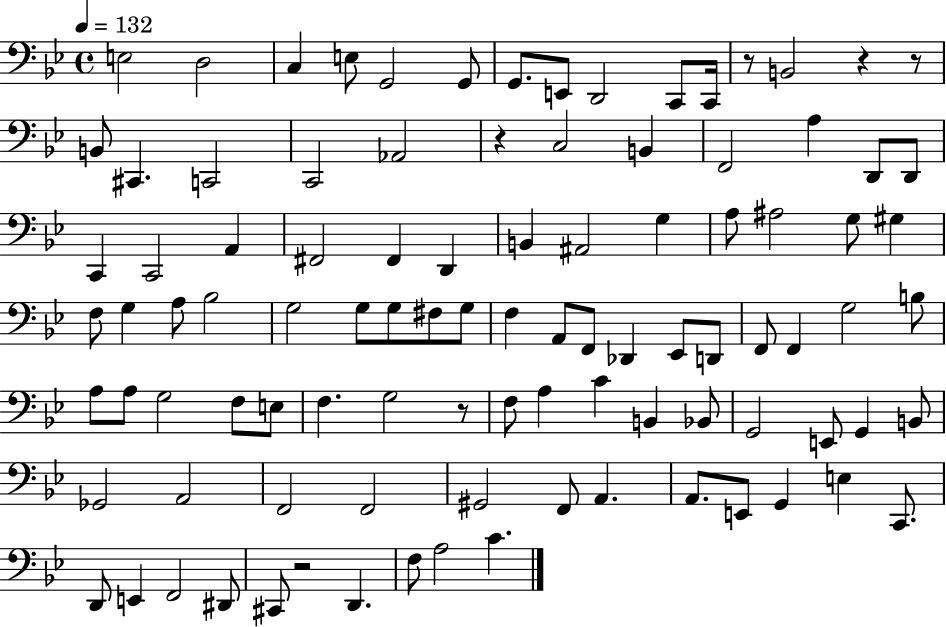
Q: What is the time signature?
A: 4/4